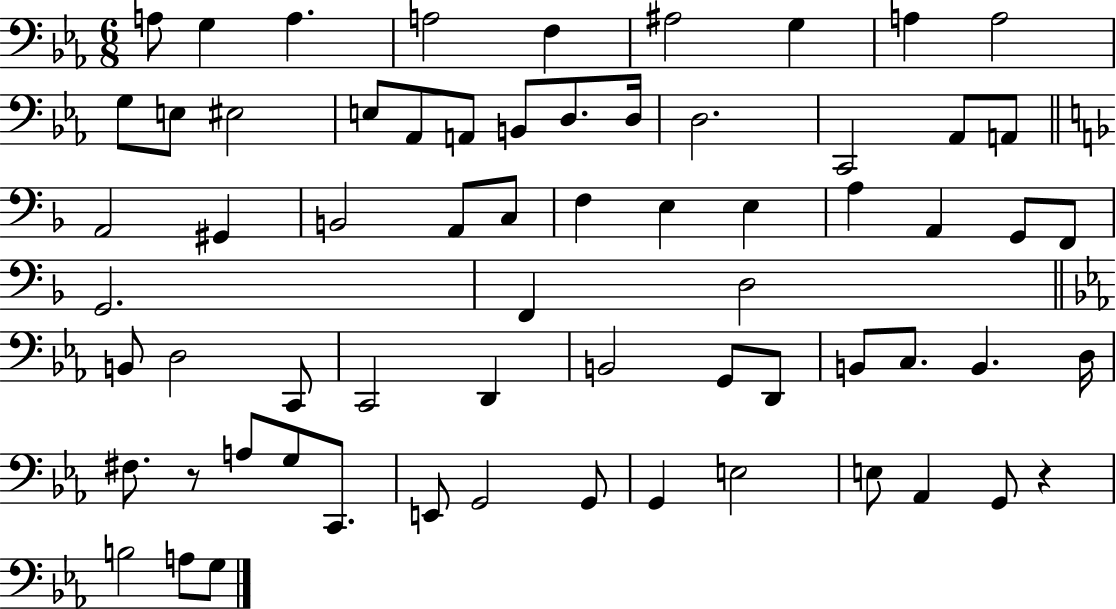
{
  \clef bass
  \numericTimeSignature
  \time 6/8
  \key ees \major
  a8 g4 a4. | a2 f4 | ais2 g4 | a4 a2 | \break g8 e8 eis2 | e8 aes,8 a,8 b,8 d8. d16 | d2. | c,2 aes,8 a,8 | \break \bar "||" \break \key f \major a,2 gis,4 | b,2 a,8 c8 | f4 e4 e4 | a4 a,4 g,8 f,8 | \break g,2. | f,4 d2 | \bar "||" \break \key ees \major b,8 d2 c,8 | c,2 d,4 | b,2 g,8 d,8 | b,8 c8. b,4. d16 | \break fis8. r8 a8 g8 c,8. | e,8 g,2 g,8 | g,4 e2 | e8 aes,4 g,8 r4 | \break b2 a8 g8 | \bar "|."
}